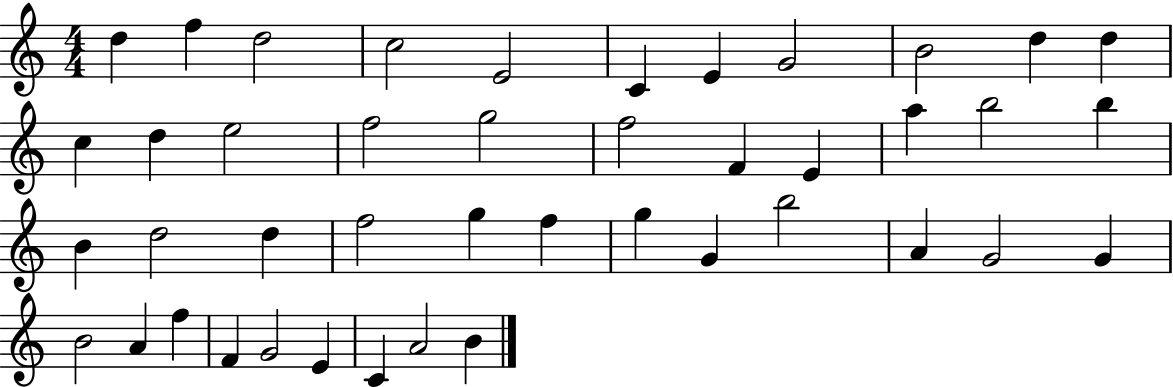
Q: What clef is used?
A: treble